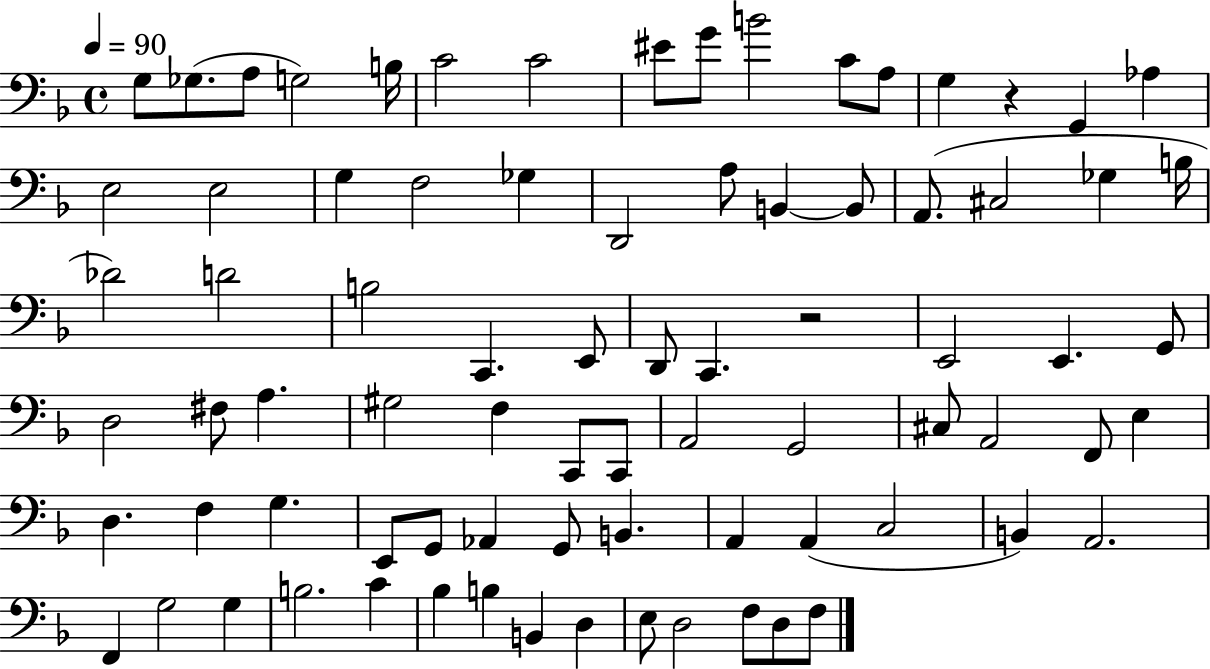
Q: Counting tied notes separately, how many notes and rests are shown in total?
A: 80